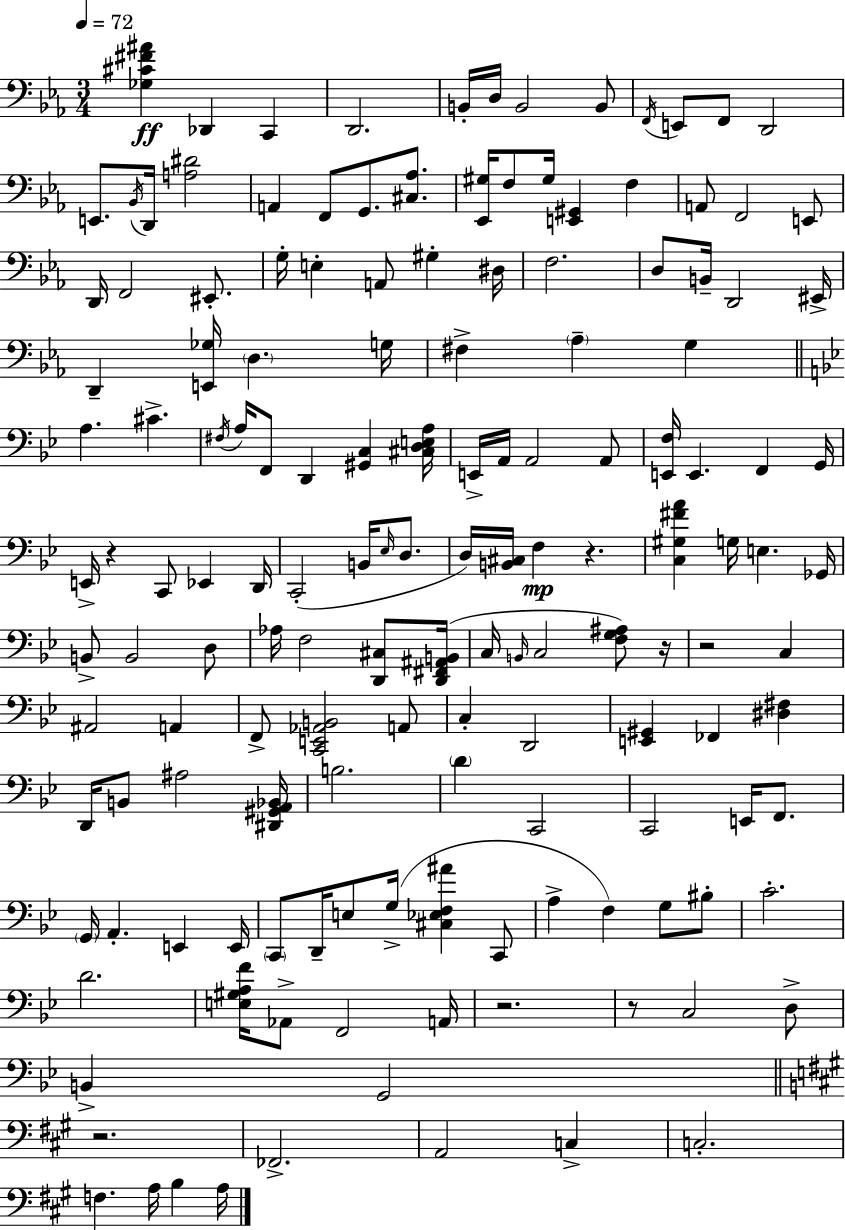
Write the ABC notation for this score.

X:1
T:
M:3/4
L:1/8
Q:1/4=72
K:Eb clef=bass
!ff![_G,^C^F^A]2 _D,,2 =C,,2 | D,,6 | .=B,,/2 D,/2 =B,,4 =B,, | {/F,,/2} =E,, F,, D,,4 |
=E,,3/2 {/B,,/2} D,,/2 [=A,^D]4 | =A,,2 F,, G,,3/2 [^C,_A,]3/2 | [E,,^G,]/2 F, ^G,/2 [=E,,^G,,]2 F,2 | =A,, F,,4 =E,, |
D,,/2 F,,4 .^E,,3/2 | .G,/2 .=E,2 =A,, .^G,2 ^D,/2 | F,6 | D, !tenuto!=B,,/2 D,,4 !accent!^E,,/2 |
!tenuto!D,,2 [=E,,_G,]/2 D,3 =G,/2 | !accent!^F,2 !tenuto!A,2 G,2 ||
K:Bb clef=bass
A,3 !accent!^C3 | {/^F,/2} A,/2 =F,, D,,2 [^G,,C,]2 [^C,D,=E,A,]/2 | !accent!=E,,/2 A,,/2 A,,4 A,, | [=E,,F,]/2 =E,,3 F,,2 G,,/2 |
!accent!=E,,/2 z2 C,, _E,,2 D,,/2 | (.C,,4 =B,,/2 {E,/2} D,3/2 | D,/2) [=B,,^C,]/2 !mp!F,2 z3 | [C,^G,^FA]2 =G,/2 =E,3 _G,,/2 |
!accent!=B,, =B,,4 D, | _A,/2 F,4 [D,,^C,] ([D,,^F,,^A,,=B,,]/2 | C,/2 {=B,,/2} C,4 [F,G,^A,]) z/2 | z4 C,2 |
^A,,4 =A,,2 | !accent!F,, [C,,=E,,_A,,=B,,]4 =A,, | .C,2 D,,4 | [=E,,^G,,]2 _F,,2 [^D,^F,]2 |
D,,/2 =B,, ^A,4 [^D,,^G,,=A,,_B,,]/2 | =B,6 | D2 C,,4 | C,,4 =E,,/2 F,,3/2 |
G,,/2 .A,,3 =E,,2 =E,,/2 | C,, !tenuto!D,,/2 =E, (!accent!G,/2 [^C,_E,F,^A]2 =C,, | !accent!A,2 F,2) G, .^B, | .C6 |
D6 | [=E,^G,A,F]/2 !accent!_A,, F,,4 =A,,/2 | z6 | z C,4 !accent!D, |
!accent!=B,,2 G,,4 ||
K:A clef=bass
z6 | !accent!_F,,6 | A,,4 !accent!=C,2 | .=C,6 |
=F,3 A,/2 B,2 A,/2 |]